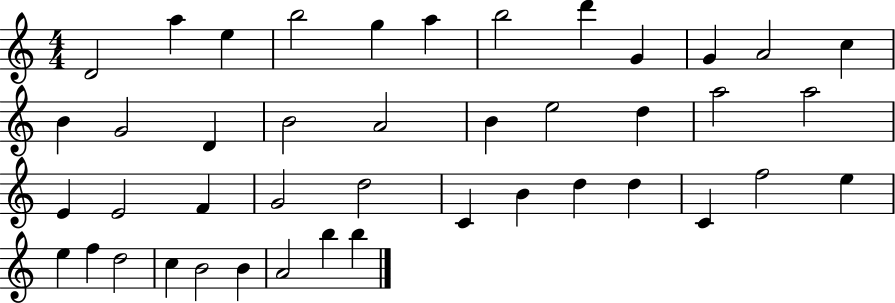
D4/h A5/q E5/q B5/h G5/q A5/q B5/h D6/q G4/q G4/q A4/h C5/q B4/q G4/h D4/q B4/h A4/h B4/q E5/h D5/q A5/h A5/h E4/q E4/h F4/q G4/h D5/h C4/q B4/q D5/q D5/q C4/q F5/h E5/q E5/q F5/q D5/h C5/q B4/h B4/q A4/h B5/q B5/q